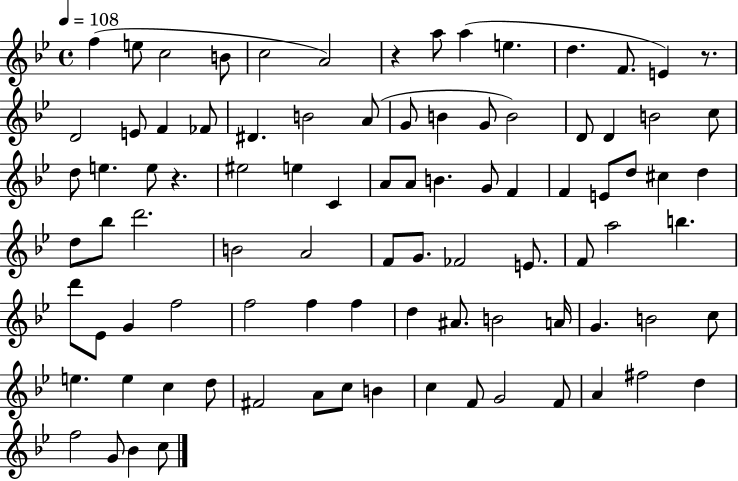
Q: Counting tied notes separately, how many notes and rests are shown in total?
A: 91